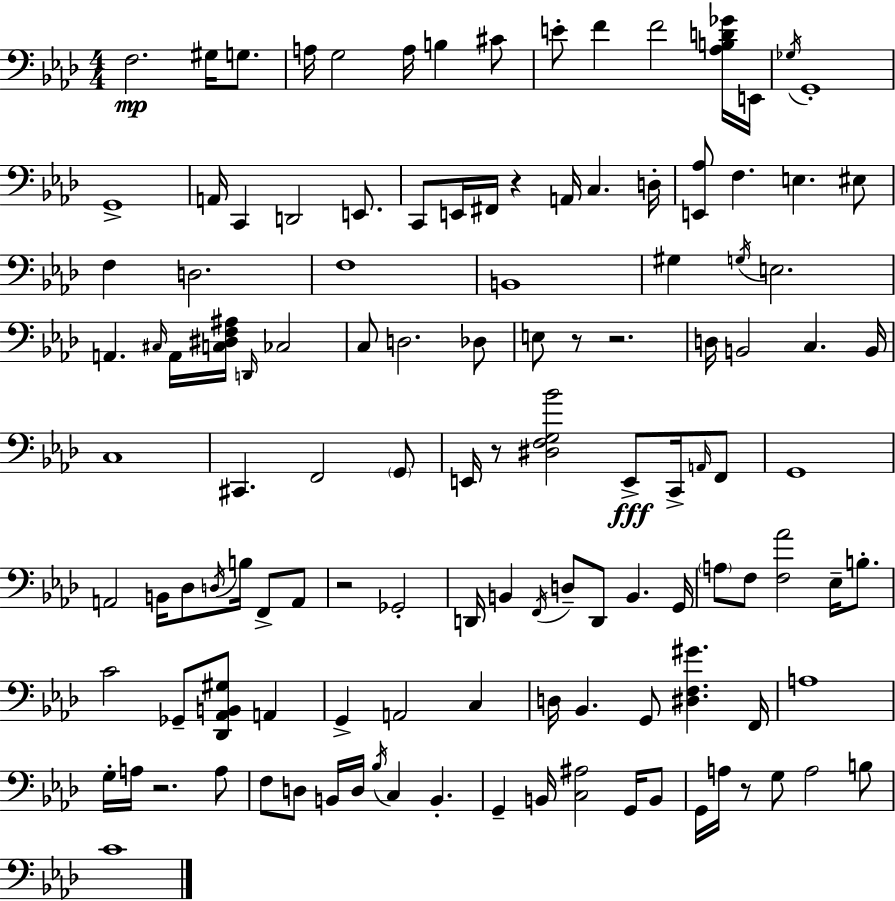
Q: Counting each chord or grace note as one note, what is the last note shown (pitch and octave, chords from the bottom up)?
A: C4